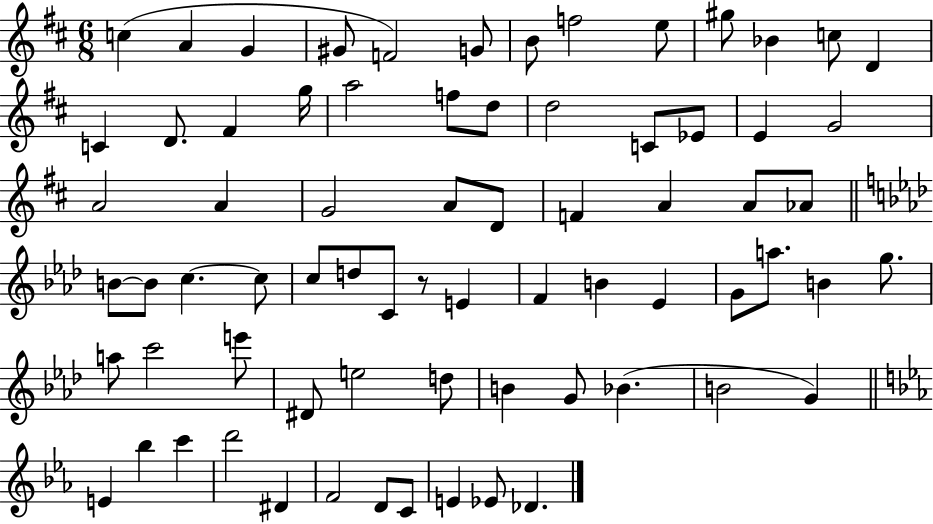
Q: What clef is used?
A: treble